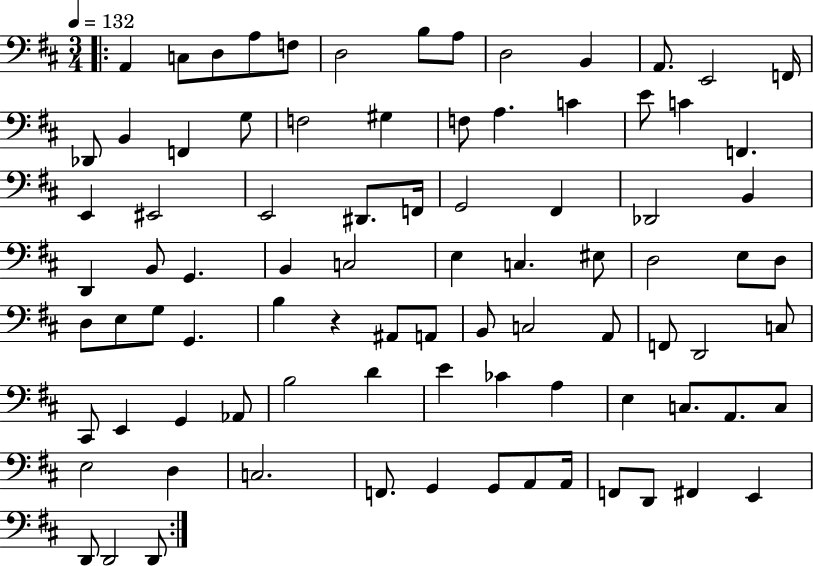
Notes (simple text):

A2/q C3/e D3/e A3/e F3/e D3/h B3/e A3/e D3/h B2/q A2/e. E2/h F2/s Db2/e B2/q F2/q G3/e F3/h G#3/q F3/e A3/q. C4/q E4/e C4/q F2/q. E2/q E#2/h E2/h D#2/e. F2/s G2/h F#2/q Db2/h B2/q D2/q B2/e G2/q. B2/q C3/h E3/q C3/q. E#3/e D3/h E3/e D3/e D3/e E3/e G3/e G2/q. B3/q R/q A#2/e A2/e B2/e C3/h A2/e F2/e D2/h C3/e C#2/e E2/q G2/q Ab2/e B3/h D4/q E4/q Cb4/q A3/q E3/q C3/e. A2/e. C3/e E3/h D3/q C3/h. F2/e. G2/q G2/e A2/e A2/s F2/e D2/e F#2/q E2/q D2/e D2/h D2/e